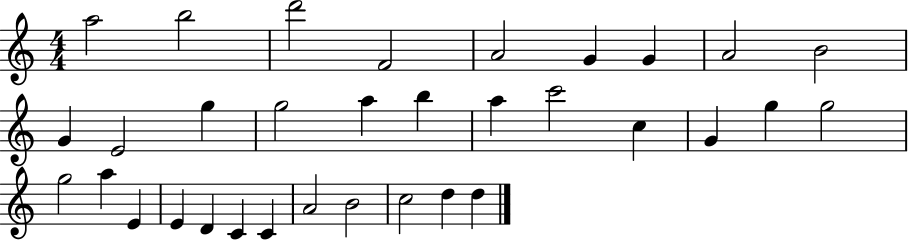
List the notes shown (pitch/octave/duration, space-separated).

A5/h B5/h D6/h F4/h A4/h G4/q G4/q A4/h B4/h G4/q E4/h G5/q G5/h A5/q B5/q A5/q C6/h C5/q G4/q G5/q G5/h G5/h A5/q E4/q E4/q D4/q C4/q C4/q A4/h B4/h C5/h D5/q D5/q